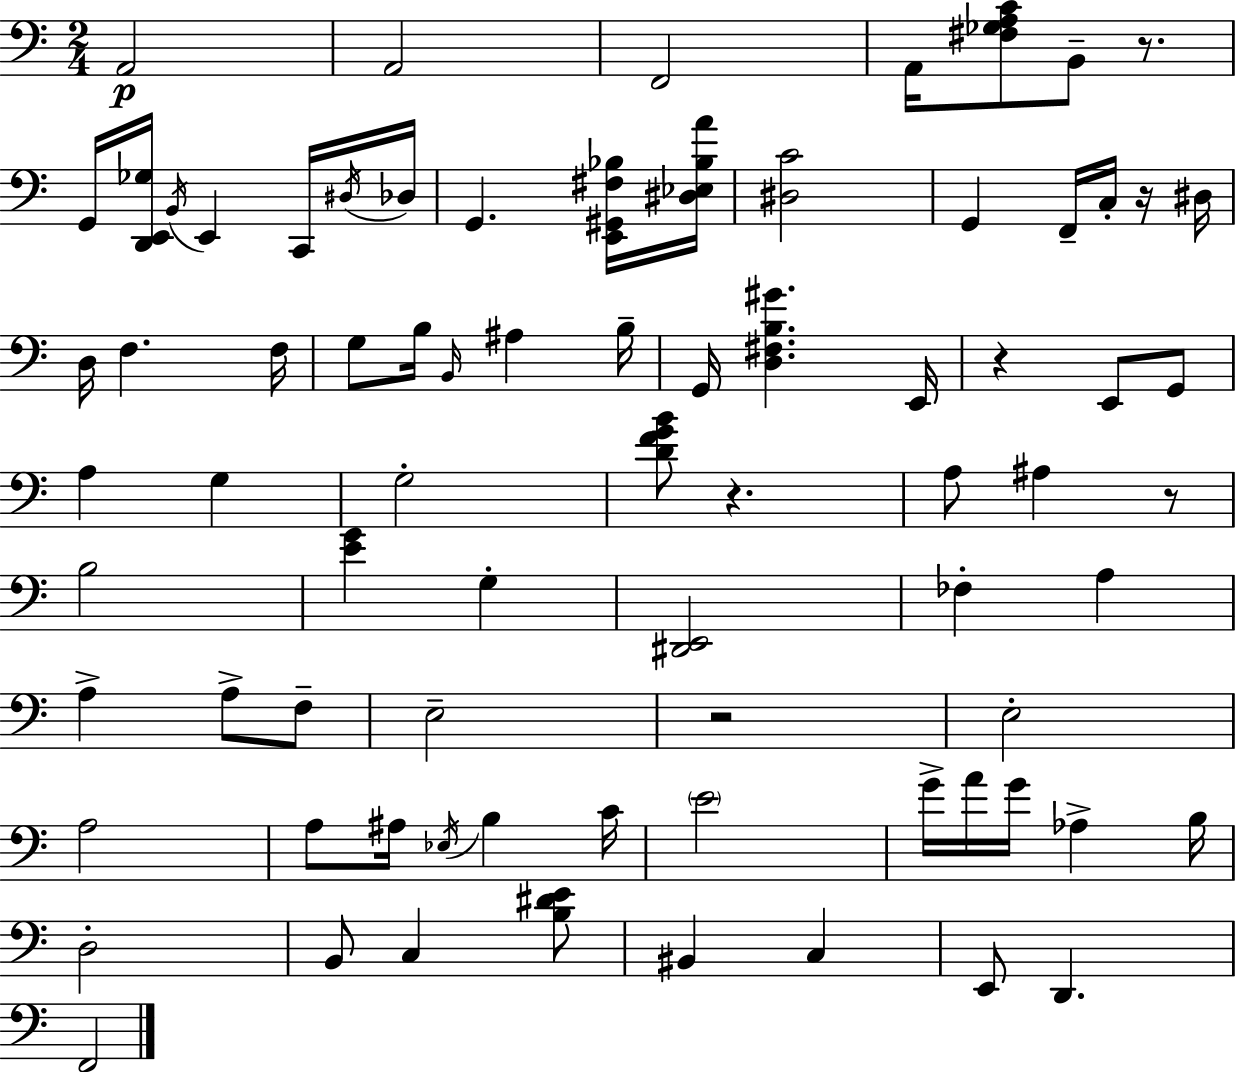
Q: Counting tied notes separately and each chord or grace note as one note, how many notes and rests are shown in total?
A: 78